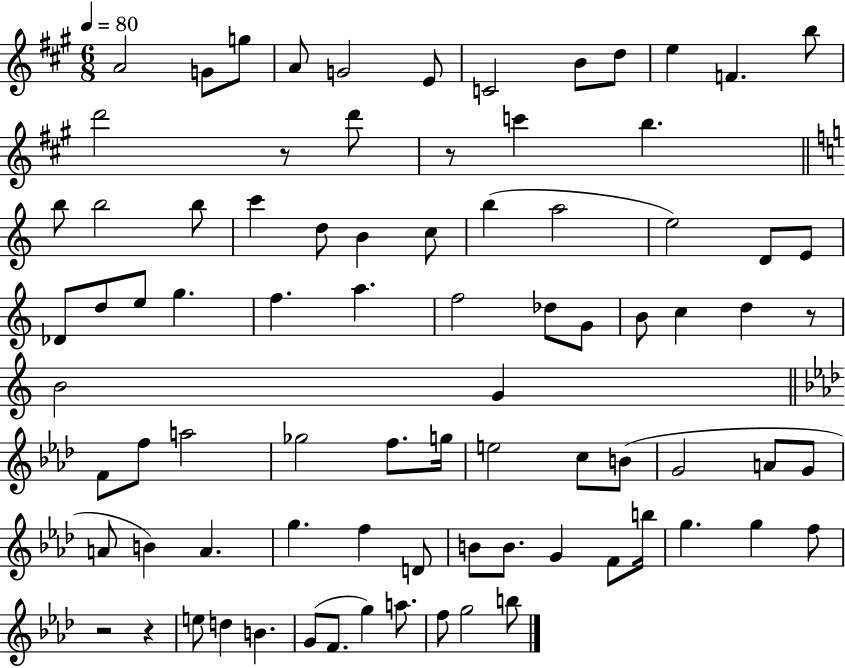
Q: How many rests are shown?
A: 5